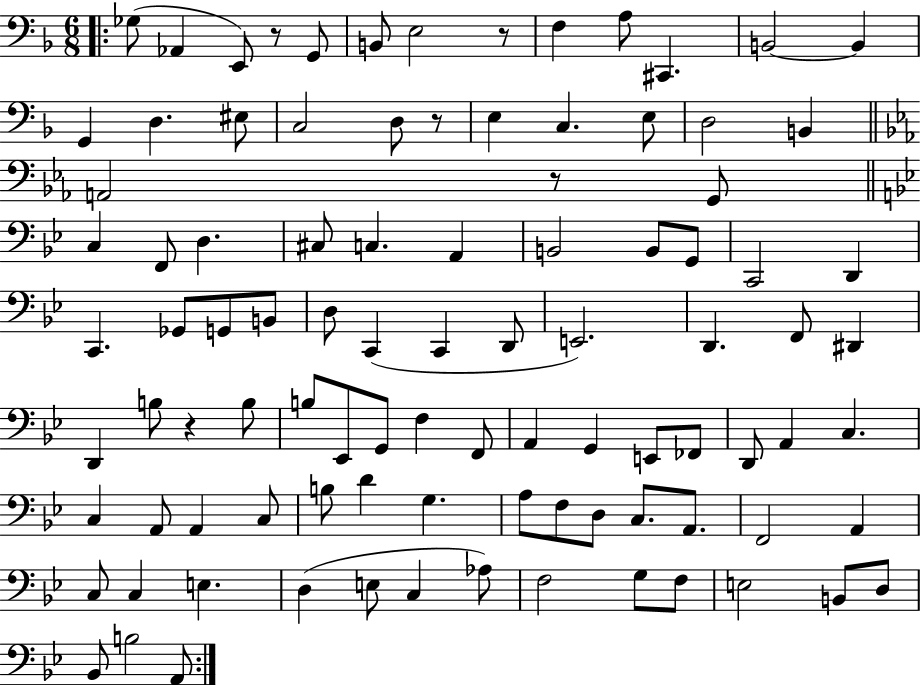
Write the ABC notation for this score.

X:1
T:
M:6/8
L:1/8
K:F clef=bass
|: (_G, _A,,2 E,,) z =G,, | =B,, E,4 z | F,2 A, ^C,,3 | =B,,4- =B,,2 |
G,,2 D,3 ^E, | C,4 D, z | E,2 C,3 E, | D,4 =B,,2 ||
K:Eb clef=bass
=A,,4 z G,, ||
K:Bb clef=bass
C,2 F,, D,3 | ^C, =C,3 A,,2 | =B,,4 =B,, G,, | C,,4 D,,2 |
C,,3 _G,, =G,, =B,, | D, (C,,2 C,,2 D,, | =E,,6) | D,,3 F,, ^D,,2 |
D,,2 =B, z2 =B, | =B, E,, G,, F,2 F,, | A,,2 G,,2 =E,, _F,, | D,, A,,2 C,3 |
C,2 A,, A,,2 C, | =B, D2 G,3 | A, F, D, C,3/2 A,,3/2 | F,,4 A,,2 |
C, C,2 =E,3 | (D,2 =E, C,2 _A,) | F,4 G, F, | =E,4 =B,, D, |
B,, =B,4 A,, :|